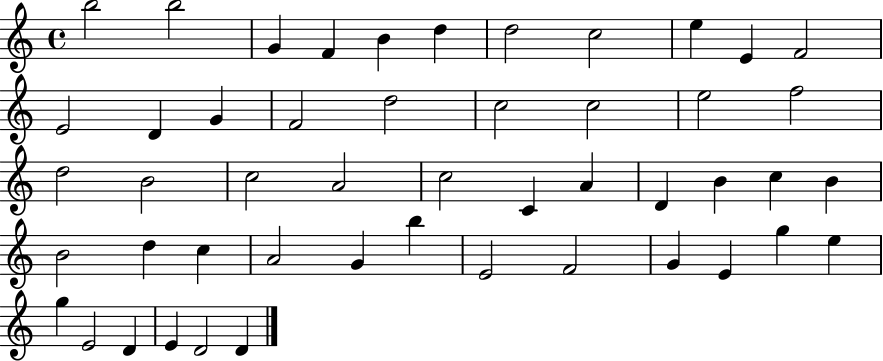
B5/h B5/h G4/q F4/q B4/q D5/q D5/h C5/h E5/q E4/q F4/h E4/h D4/q G4/q F4/h D5/h C5/h C5/h E5/h F5/h D5/h B4/h C5/h A4/h C5/h C4/q A4/q D4/q B4/q C5/q B4/q B4/h D5/q C5/q A4/h G4/q B5/q E4/h F4/h G4/q E4/q G5/q E5/q G5/q E4/h D4/q E4/q D4/h D4/q